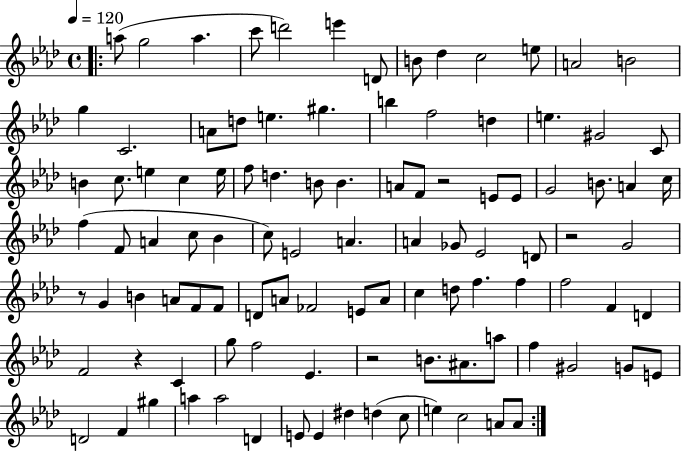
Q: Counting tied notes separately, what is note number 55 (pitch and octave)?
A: G4